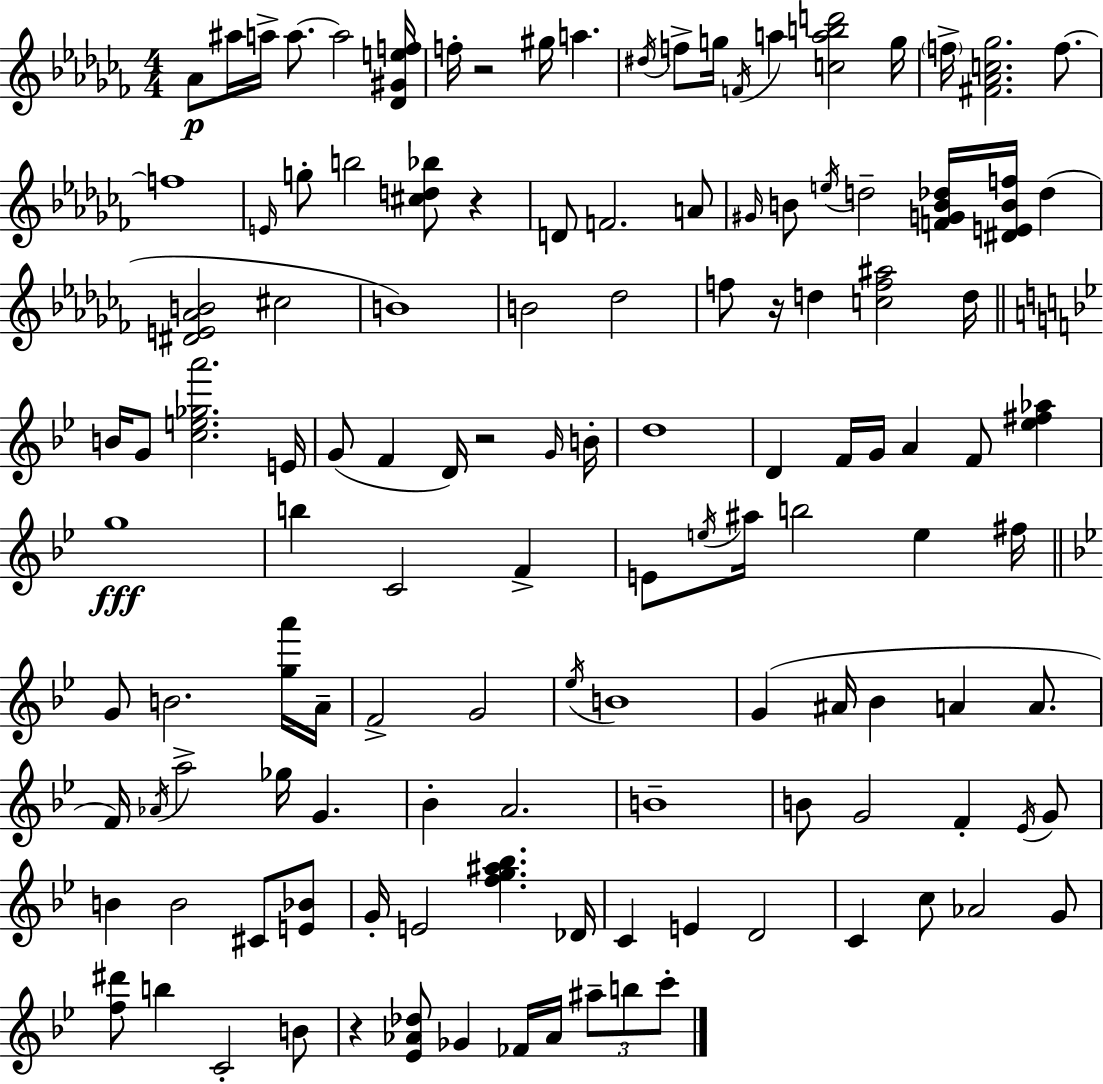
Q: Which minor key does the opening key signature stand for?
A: Ab minor